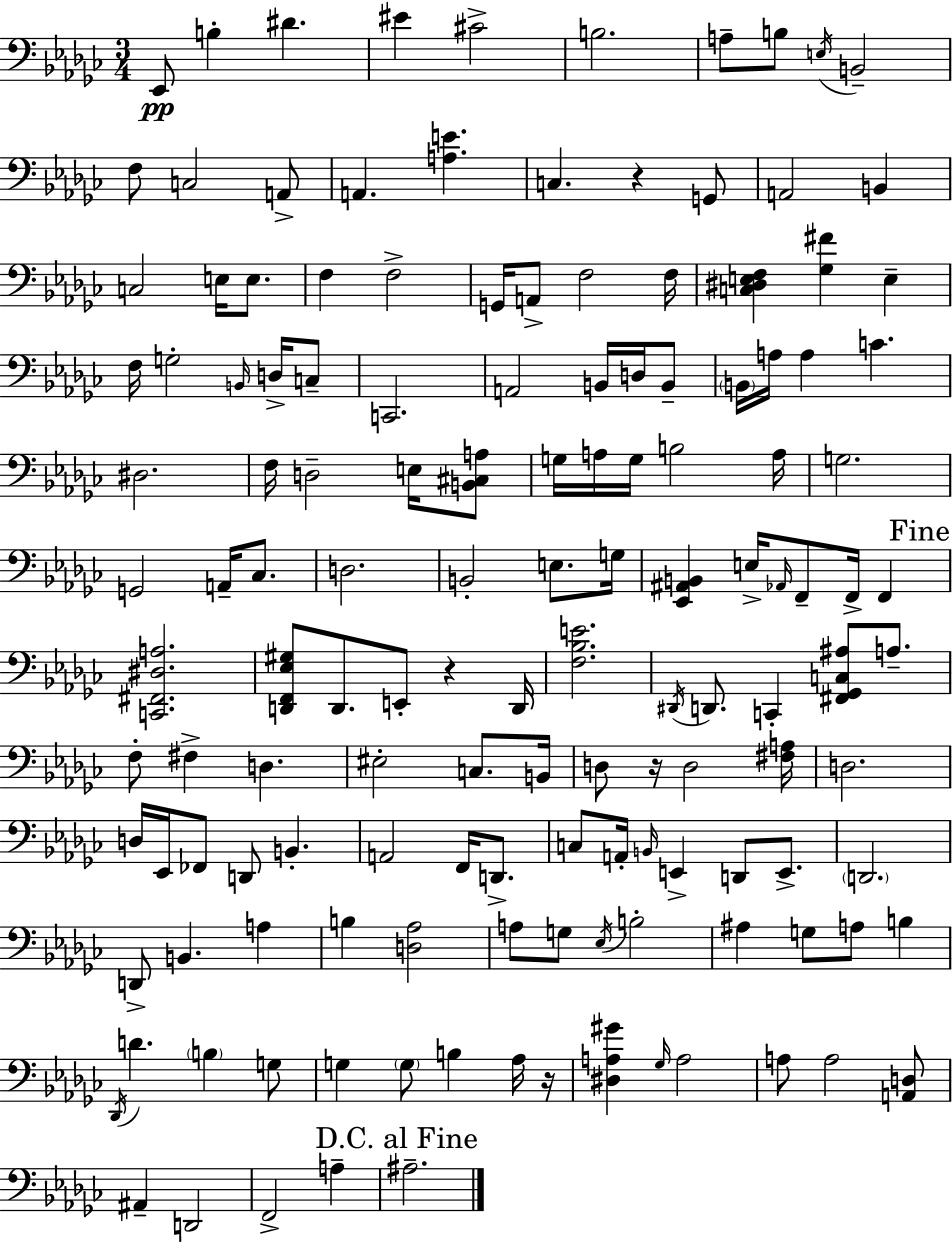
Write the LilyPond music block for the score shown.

{
  \clef bass
  \numericTimeSignature
  \time 3/4
  \key ees \minor
  ees,8\pp b4-. dis'4. | eis'4 cis'2-> | b2. | a8-- b8 \acciaccatura { e16 } b,2-- | \break f8 c2 a,8-> | a,4. <a e'>4. | c4. r4 g,8 | a,2 b,4 | \break c2 e16 e8. | f4 f2-> | g,16 a,8-> f2 f16 | <c dis e f>4 <ges fis'>4 e4-- | \break f16 g2-. \grace { b,16 } d16-> c8-- | c,2. | a,2 b,16 d16 b,8-- | \parenthesize b,16 a16 a4 c'4. | \break dis2. | f16 d2-- e16 <b, cis a>8 | g16 a16 g16 b2 a16 | g2. | \break g,2 a,16-- ces8. | d2. | b,2-. e8. g16 | <ees, ais, b,>4 e16-> \grace { aes,16 } f,8-- f,16-> f,4 | \break \once \override Score.RehearsalMark.break-visibility = #begin-of-line-invisible \once \override Score.RehearsalMark.self-alignment-X = #RIGHT \mark "Fine" <c, fis, dis a>2. | <d, f, ees gis>8 d,8. e,8-. r4 d,16 | <f bes e'>2. | \acciaccatura { dis,16 } d,8. c,4-. <fis, ges, c ais>8 a8.-- | \break f8-. fis4-> d4. | eis2-. c8. b,16 | d8 r16 d2 <fis a>16 | d2. | \break d16 ees,16 fes,8 d,8 b,4.-. | a,2 f,16 d,8.-> | c8 a,16-. \grace { b,16 } e,4-> d,8 e,8.-> | \parenthesize d,2. | \break d,8-> b,4. a4 | b4 <d aes>2 | a8 g8 \acciaccatura { ees16 } b2-. | ais4 g8 a8 b4 | \break \acciaccatura { des,16 } d'4. \parenthesize b4 g8 | g4 \parenthesize g8 b4 aes16 r16 | <dis a gis'>4 \grace { ges16 } a2 | a8 a2 <a, d>8 | \break ais,4-- d,2 | f,2-> a4-- | ais2.-- | \once \override Score.RehearsalMark.break-visibility = #begin-of-line-invisible \once \override Score.RehearsalMark.self-alignment-X = #RIGHT \mark "D.C. al Fine" \bar "|."
}